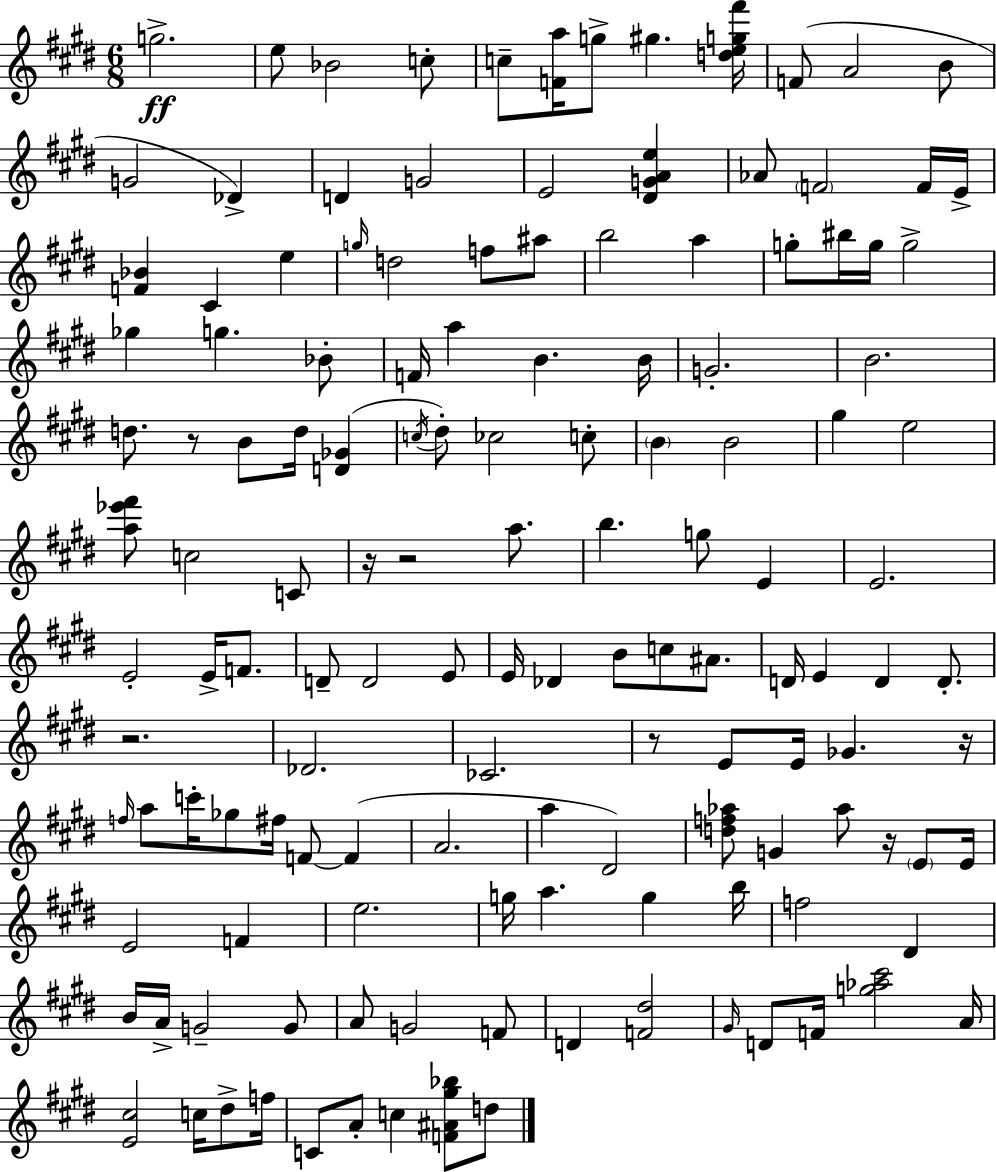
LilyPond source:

{
  \clef treble
  \numericTimeSignature
  \time 6/8
  \key e \major
  g''2.->\ff | e''8 bes'2 c''8-. | c''8-- <f' a''>16 g''8-> gis''4. <d'' e'' g'' fis'''>16 | f'8( a'2 b'8 | \break g'2 des'4->) | d'4 g'2 | e'2 <dis' g' a' e''>4 | aes'8 \parenthesize f'2 f'16 e'16-> | \break <f' bes'>4 cis'4 e''4 | \grace { g''16 } d''2 f''8 ais''8 | b''2 a''4 | g''8-. bis''16 g''16 g''2-> | \break ges''4 g''4. bes'8-. | f'16 a''4 b'4. b'16 | g'2.-. | b'2. | \break d''8. r8 b'8 d''16 <d' ges'>4( | \acciaccatura { c''16 } dis''8-.) ces''2 c''8-. | \parenthesize b'4 b'2 | gis''4 e''2 | \break <a'' ees''' fis'''>8 c''2 c'8 | r16 r2 a''8. | b''4. g''8 e'4 | e'2. | \break e'2-. e'16-> f'8. | d'8-- d'2 e'8 | e'16 des'4 b'8 c''8 ais'8. | d'16 e'4 d'4 d'8.-. | \break r2. | des'2. | ces'2. | r8 e'8 e'16 ges'4. r16 | \break \grace { f''16 } a''8 c'''16-. ges''8 fis''16 f'8~ f'4( | a'2. | a''4 dis'2) | <d'' f'' aes''>8 g'4 aes''8 r16 \parenthesize e'8 e'16 | \break e'2 f'4 | e''2. | g''16 a''4. g''4 b''16 | f''2 dis'4 | \break b'16 a'16-> g'2-- g'8 | a'8 g'2 f'8 | d'4 <f' dis''>2 | \grace { gis'16 } d'8 f'16 <g'' aes'' cis'''>2 a'16 | \break <e' cis''>2 c''16 dis''8-> f''16 | c'8 a'8-. c''4 <f' ais' gis'' bes''>8 d''8 | \bar "|."
}